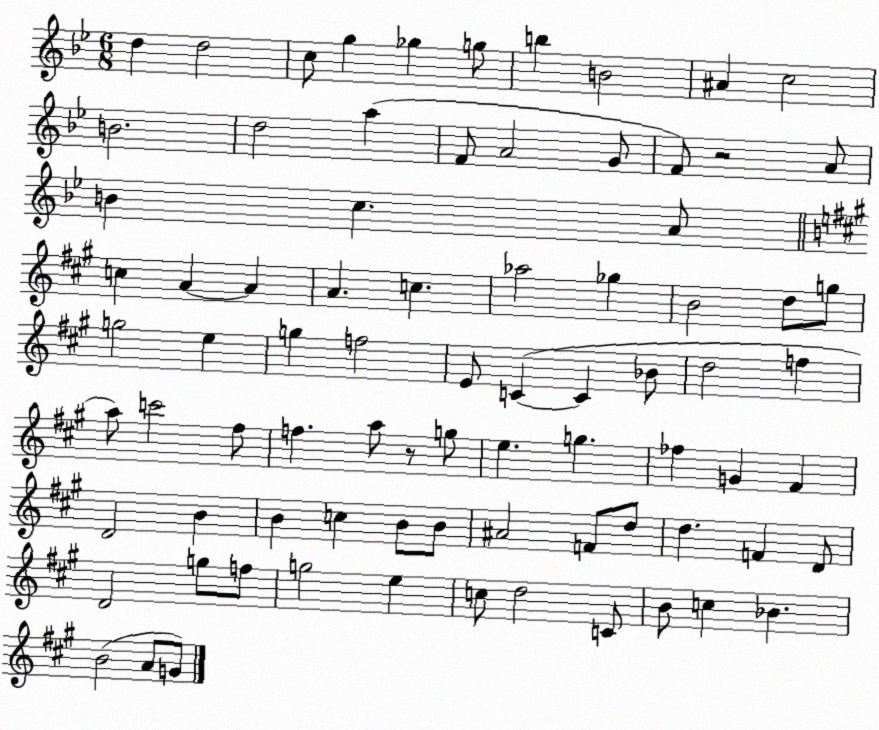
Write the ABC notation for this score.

X:1
T:
M:6/8
L:1/8
K:Bb
d2 d4 | c g2 _g2 =g | =b2 =B4 | ^A2 c4 |
=B6 | d4 (a2 | F A4 G | F) z4 A |
=B2 c3 A ||
K:A
=c2 A2- A2 | A3 =c3 | _a4 _g2 | B4 d =g |
=g4 e2 | =g2 =f4 | E (=C2- =C2 _B | d4 =f2 |
a) =c'4 f | =f3 a z =g | e3 =g3 | _f2 =G2 ^F2 |
D4 B2 | B2 =c2 B B | ^A4 =F d | d3 =F2 D |
D4 =g =f | =g4 e2 | =c d4 =C | B =c2 _B3 |
(B4 A =G) |]